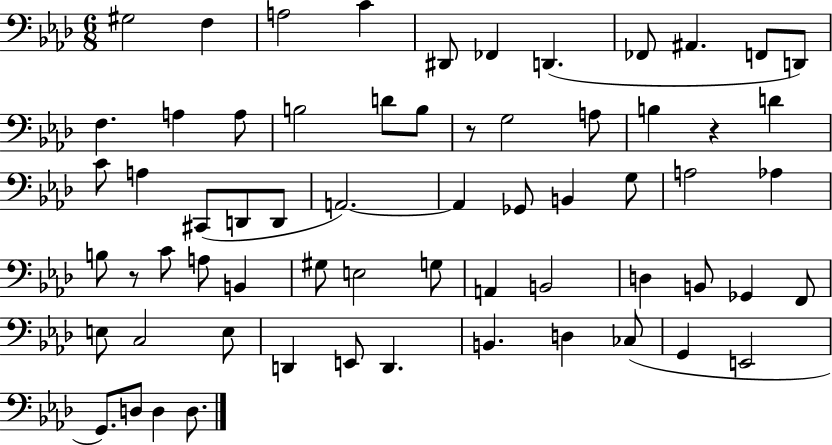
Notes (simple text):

G#3/h F3/q A3/h C4/q D#2/e Fb2/q D2/q. Fb2/e A#2/q. F2/e D2/e F3/q. A3/q A3/e B3/h D4/e B3/e R/e G3/h A3/e B3/q R/q D4/q C4/e A3/q C#2/e D2/e D2/e A2/h. A2/q Gb2/e B2/q G3/e A3/h Ab3/q B3/e R/e C4/e A3/e B2/q G#3/e E3/h G3/e A2/q B2/h D3/q B2/e Gb2/q F2/e E3/e C3/h E3/e D2/q E2/e D2/q. B2/q. D3/q Cb3/e G2/q E2/h G2/e. D3/e D3/q D3/e.